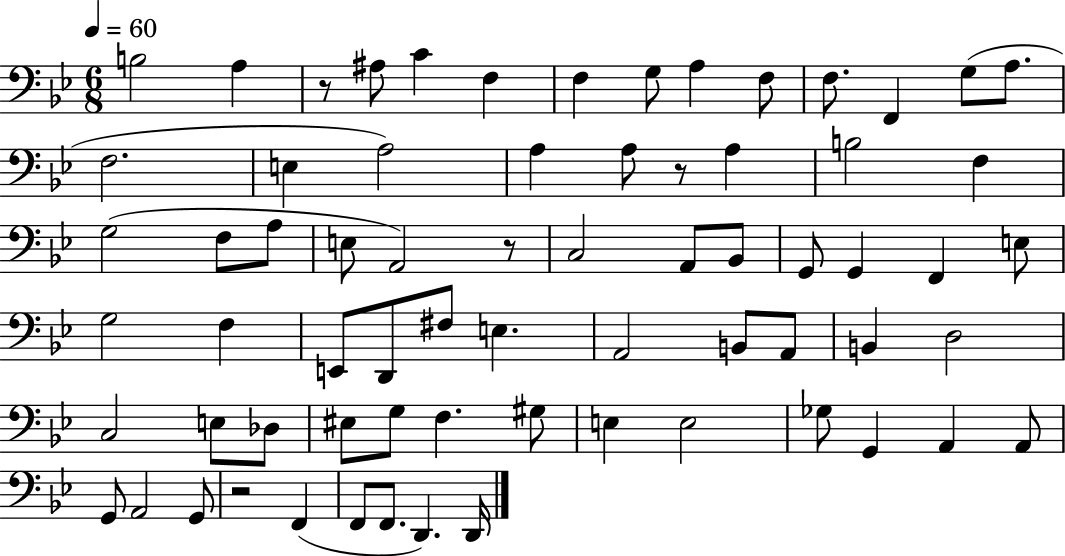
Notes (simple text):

B3/h A3/q R/e A#3/e C4/q F3/q F3/q G3/e A3/q F3/e F3/e. F2/q G3/e A3/e. F3/h. E3/q A3/h A3/q A3/e R/e A3/q B3/h F3/q G3/h F3/e A3/e E3/e A2/h R/e C3/h A2/e Bb2/e G2/e G2/q F2/q E3/e G3/h F3/q E2/e D2/e F#3/e E3/q. A2/h B2/e A2/e B2/q D3/h C3/h E3/e Db3/e E#3/e G3/e F3/q. G#3/e E3/q E3/h Gb3/e G2/q A2/q A2/e G2/e A2/h G2/e R/h F2/q F2/e F2/e. D2/q. D2/s